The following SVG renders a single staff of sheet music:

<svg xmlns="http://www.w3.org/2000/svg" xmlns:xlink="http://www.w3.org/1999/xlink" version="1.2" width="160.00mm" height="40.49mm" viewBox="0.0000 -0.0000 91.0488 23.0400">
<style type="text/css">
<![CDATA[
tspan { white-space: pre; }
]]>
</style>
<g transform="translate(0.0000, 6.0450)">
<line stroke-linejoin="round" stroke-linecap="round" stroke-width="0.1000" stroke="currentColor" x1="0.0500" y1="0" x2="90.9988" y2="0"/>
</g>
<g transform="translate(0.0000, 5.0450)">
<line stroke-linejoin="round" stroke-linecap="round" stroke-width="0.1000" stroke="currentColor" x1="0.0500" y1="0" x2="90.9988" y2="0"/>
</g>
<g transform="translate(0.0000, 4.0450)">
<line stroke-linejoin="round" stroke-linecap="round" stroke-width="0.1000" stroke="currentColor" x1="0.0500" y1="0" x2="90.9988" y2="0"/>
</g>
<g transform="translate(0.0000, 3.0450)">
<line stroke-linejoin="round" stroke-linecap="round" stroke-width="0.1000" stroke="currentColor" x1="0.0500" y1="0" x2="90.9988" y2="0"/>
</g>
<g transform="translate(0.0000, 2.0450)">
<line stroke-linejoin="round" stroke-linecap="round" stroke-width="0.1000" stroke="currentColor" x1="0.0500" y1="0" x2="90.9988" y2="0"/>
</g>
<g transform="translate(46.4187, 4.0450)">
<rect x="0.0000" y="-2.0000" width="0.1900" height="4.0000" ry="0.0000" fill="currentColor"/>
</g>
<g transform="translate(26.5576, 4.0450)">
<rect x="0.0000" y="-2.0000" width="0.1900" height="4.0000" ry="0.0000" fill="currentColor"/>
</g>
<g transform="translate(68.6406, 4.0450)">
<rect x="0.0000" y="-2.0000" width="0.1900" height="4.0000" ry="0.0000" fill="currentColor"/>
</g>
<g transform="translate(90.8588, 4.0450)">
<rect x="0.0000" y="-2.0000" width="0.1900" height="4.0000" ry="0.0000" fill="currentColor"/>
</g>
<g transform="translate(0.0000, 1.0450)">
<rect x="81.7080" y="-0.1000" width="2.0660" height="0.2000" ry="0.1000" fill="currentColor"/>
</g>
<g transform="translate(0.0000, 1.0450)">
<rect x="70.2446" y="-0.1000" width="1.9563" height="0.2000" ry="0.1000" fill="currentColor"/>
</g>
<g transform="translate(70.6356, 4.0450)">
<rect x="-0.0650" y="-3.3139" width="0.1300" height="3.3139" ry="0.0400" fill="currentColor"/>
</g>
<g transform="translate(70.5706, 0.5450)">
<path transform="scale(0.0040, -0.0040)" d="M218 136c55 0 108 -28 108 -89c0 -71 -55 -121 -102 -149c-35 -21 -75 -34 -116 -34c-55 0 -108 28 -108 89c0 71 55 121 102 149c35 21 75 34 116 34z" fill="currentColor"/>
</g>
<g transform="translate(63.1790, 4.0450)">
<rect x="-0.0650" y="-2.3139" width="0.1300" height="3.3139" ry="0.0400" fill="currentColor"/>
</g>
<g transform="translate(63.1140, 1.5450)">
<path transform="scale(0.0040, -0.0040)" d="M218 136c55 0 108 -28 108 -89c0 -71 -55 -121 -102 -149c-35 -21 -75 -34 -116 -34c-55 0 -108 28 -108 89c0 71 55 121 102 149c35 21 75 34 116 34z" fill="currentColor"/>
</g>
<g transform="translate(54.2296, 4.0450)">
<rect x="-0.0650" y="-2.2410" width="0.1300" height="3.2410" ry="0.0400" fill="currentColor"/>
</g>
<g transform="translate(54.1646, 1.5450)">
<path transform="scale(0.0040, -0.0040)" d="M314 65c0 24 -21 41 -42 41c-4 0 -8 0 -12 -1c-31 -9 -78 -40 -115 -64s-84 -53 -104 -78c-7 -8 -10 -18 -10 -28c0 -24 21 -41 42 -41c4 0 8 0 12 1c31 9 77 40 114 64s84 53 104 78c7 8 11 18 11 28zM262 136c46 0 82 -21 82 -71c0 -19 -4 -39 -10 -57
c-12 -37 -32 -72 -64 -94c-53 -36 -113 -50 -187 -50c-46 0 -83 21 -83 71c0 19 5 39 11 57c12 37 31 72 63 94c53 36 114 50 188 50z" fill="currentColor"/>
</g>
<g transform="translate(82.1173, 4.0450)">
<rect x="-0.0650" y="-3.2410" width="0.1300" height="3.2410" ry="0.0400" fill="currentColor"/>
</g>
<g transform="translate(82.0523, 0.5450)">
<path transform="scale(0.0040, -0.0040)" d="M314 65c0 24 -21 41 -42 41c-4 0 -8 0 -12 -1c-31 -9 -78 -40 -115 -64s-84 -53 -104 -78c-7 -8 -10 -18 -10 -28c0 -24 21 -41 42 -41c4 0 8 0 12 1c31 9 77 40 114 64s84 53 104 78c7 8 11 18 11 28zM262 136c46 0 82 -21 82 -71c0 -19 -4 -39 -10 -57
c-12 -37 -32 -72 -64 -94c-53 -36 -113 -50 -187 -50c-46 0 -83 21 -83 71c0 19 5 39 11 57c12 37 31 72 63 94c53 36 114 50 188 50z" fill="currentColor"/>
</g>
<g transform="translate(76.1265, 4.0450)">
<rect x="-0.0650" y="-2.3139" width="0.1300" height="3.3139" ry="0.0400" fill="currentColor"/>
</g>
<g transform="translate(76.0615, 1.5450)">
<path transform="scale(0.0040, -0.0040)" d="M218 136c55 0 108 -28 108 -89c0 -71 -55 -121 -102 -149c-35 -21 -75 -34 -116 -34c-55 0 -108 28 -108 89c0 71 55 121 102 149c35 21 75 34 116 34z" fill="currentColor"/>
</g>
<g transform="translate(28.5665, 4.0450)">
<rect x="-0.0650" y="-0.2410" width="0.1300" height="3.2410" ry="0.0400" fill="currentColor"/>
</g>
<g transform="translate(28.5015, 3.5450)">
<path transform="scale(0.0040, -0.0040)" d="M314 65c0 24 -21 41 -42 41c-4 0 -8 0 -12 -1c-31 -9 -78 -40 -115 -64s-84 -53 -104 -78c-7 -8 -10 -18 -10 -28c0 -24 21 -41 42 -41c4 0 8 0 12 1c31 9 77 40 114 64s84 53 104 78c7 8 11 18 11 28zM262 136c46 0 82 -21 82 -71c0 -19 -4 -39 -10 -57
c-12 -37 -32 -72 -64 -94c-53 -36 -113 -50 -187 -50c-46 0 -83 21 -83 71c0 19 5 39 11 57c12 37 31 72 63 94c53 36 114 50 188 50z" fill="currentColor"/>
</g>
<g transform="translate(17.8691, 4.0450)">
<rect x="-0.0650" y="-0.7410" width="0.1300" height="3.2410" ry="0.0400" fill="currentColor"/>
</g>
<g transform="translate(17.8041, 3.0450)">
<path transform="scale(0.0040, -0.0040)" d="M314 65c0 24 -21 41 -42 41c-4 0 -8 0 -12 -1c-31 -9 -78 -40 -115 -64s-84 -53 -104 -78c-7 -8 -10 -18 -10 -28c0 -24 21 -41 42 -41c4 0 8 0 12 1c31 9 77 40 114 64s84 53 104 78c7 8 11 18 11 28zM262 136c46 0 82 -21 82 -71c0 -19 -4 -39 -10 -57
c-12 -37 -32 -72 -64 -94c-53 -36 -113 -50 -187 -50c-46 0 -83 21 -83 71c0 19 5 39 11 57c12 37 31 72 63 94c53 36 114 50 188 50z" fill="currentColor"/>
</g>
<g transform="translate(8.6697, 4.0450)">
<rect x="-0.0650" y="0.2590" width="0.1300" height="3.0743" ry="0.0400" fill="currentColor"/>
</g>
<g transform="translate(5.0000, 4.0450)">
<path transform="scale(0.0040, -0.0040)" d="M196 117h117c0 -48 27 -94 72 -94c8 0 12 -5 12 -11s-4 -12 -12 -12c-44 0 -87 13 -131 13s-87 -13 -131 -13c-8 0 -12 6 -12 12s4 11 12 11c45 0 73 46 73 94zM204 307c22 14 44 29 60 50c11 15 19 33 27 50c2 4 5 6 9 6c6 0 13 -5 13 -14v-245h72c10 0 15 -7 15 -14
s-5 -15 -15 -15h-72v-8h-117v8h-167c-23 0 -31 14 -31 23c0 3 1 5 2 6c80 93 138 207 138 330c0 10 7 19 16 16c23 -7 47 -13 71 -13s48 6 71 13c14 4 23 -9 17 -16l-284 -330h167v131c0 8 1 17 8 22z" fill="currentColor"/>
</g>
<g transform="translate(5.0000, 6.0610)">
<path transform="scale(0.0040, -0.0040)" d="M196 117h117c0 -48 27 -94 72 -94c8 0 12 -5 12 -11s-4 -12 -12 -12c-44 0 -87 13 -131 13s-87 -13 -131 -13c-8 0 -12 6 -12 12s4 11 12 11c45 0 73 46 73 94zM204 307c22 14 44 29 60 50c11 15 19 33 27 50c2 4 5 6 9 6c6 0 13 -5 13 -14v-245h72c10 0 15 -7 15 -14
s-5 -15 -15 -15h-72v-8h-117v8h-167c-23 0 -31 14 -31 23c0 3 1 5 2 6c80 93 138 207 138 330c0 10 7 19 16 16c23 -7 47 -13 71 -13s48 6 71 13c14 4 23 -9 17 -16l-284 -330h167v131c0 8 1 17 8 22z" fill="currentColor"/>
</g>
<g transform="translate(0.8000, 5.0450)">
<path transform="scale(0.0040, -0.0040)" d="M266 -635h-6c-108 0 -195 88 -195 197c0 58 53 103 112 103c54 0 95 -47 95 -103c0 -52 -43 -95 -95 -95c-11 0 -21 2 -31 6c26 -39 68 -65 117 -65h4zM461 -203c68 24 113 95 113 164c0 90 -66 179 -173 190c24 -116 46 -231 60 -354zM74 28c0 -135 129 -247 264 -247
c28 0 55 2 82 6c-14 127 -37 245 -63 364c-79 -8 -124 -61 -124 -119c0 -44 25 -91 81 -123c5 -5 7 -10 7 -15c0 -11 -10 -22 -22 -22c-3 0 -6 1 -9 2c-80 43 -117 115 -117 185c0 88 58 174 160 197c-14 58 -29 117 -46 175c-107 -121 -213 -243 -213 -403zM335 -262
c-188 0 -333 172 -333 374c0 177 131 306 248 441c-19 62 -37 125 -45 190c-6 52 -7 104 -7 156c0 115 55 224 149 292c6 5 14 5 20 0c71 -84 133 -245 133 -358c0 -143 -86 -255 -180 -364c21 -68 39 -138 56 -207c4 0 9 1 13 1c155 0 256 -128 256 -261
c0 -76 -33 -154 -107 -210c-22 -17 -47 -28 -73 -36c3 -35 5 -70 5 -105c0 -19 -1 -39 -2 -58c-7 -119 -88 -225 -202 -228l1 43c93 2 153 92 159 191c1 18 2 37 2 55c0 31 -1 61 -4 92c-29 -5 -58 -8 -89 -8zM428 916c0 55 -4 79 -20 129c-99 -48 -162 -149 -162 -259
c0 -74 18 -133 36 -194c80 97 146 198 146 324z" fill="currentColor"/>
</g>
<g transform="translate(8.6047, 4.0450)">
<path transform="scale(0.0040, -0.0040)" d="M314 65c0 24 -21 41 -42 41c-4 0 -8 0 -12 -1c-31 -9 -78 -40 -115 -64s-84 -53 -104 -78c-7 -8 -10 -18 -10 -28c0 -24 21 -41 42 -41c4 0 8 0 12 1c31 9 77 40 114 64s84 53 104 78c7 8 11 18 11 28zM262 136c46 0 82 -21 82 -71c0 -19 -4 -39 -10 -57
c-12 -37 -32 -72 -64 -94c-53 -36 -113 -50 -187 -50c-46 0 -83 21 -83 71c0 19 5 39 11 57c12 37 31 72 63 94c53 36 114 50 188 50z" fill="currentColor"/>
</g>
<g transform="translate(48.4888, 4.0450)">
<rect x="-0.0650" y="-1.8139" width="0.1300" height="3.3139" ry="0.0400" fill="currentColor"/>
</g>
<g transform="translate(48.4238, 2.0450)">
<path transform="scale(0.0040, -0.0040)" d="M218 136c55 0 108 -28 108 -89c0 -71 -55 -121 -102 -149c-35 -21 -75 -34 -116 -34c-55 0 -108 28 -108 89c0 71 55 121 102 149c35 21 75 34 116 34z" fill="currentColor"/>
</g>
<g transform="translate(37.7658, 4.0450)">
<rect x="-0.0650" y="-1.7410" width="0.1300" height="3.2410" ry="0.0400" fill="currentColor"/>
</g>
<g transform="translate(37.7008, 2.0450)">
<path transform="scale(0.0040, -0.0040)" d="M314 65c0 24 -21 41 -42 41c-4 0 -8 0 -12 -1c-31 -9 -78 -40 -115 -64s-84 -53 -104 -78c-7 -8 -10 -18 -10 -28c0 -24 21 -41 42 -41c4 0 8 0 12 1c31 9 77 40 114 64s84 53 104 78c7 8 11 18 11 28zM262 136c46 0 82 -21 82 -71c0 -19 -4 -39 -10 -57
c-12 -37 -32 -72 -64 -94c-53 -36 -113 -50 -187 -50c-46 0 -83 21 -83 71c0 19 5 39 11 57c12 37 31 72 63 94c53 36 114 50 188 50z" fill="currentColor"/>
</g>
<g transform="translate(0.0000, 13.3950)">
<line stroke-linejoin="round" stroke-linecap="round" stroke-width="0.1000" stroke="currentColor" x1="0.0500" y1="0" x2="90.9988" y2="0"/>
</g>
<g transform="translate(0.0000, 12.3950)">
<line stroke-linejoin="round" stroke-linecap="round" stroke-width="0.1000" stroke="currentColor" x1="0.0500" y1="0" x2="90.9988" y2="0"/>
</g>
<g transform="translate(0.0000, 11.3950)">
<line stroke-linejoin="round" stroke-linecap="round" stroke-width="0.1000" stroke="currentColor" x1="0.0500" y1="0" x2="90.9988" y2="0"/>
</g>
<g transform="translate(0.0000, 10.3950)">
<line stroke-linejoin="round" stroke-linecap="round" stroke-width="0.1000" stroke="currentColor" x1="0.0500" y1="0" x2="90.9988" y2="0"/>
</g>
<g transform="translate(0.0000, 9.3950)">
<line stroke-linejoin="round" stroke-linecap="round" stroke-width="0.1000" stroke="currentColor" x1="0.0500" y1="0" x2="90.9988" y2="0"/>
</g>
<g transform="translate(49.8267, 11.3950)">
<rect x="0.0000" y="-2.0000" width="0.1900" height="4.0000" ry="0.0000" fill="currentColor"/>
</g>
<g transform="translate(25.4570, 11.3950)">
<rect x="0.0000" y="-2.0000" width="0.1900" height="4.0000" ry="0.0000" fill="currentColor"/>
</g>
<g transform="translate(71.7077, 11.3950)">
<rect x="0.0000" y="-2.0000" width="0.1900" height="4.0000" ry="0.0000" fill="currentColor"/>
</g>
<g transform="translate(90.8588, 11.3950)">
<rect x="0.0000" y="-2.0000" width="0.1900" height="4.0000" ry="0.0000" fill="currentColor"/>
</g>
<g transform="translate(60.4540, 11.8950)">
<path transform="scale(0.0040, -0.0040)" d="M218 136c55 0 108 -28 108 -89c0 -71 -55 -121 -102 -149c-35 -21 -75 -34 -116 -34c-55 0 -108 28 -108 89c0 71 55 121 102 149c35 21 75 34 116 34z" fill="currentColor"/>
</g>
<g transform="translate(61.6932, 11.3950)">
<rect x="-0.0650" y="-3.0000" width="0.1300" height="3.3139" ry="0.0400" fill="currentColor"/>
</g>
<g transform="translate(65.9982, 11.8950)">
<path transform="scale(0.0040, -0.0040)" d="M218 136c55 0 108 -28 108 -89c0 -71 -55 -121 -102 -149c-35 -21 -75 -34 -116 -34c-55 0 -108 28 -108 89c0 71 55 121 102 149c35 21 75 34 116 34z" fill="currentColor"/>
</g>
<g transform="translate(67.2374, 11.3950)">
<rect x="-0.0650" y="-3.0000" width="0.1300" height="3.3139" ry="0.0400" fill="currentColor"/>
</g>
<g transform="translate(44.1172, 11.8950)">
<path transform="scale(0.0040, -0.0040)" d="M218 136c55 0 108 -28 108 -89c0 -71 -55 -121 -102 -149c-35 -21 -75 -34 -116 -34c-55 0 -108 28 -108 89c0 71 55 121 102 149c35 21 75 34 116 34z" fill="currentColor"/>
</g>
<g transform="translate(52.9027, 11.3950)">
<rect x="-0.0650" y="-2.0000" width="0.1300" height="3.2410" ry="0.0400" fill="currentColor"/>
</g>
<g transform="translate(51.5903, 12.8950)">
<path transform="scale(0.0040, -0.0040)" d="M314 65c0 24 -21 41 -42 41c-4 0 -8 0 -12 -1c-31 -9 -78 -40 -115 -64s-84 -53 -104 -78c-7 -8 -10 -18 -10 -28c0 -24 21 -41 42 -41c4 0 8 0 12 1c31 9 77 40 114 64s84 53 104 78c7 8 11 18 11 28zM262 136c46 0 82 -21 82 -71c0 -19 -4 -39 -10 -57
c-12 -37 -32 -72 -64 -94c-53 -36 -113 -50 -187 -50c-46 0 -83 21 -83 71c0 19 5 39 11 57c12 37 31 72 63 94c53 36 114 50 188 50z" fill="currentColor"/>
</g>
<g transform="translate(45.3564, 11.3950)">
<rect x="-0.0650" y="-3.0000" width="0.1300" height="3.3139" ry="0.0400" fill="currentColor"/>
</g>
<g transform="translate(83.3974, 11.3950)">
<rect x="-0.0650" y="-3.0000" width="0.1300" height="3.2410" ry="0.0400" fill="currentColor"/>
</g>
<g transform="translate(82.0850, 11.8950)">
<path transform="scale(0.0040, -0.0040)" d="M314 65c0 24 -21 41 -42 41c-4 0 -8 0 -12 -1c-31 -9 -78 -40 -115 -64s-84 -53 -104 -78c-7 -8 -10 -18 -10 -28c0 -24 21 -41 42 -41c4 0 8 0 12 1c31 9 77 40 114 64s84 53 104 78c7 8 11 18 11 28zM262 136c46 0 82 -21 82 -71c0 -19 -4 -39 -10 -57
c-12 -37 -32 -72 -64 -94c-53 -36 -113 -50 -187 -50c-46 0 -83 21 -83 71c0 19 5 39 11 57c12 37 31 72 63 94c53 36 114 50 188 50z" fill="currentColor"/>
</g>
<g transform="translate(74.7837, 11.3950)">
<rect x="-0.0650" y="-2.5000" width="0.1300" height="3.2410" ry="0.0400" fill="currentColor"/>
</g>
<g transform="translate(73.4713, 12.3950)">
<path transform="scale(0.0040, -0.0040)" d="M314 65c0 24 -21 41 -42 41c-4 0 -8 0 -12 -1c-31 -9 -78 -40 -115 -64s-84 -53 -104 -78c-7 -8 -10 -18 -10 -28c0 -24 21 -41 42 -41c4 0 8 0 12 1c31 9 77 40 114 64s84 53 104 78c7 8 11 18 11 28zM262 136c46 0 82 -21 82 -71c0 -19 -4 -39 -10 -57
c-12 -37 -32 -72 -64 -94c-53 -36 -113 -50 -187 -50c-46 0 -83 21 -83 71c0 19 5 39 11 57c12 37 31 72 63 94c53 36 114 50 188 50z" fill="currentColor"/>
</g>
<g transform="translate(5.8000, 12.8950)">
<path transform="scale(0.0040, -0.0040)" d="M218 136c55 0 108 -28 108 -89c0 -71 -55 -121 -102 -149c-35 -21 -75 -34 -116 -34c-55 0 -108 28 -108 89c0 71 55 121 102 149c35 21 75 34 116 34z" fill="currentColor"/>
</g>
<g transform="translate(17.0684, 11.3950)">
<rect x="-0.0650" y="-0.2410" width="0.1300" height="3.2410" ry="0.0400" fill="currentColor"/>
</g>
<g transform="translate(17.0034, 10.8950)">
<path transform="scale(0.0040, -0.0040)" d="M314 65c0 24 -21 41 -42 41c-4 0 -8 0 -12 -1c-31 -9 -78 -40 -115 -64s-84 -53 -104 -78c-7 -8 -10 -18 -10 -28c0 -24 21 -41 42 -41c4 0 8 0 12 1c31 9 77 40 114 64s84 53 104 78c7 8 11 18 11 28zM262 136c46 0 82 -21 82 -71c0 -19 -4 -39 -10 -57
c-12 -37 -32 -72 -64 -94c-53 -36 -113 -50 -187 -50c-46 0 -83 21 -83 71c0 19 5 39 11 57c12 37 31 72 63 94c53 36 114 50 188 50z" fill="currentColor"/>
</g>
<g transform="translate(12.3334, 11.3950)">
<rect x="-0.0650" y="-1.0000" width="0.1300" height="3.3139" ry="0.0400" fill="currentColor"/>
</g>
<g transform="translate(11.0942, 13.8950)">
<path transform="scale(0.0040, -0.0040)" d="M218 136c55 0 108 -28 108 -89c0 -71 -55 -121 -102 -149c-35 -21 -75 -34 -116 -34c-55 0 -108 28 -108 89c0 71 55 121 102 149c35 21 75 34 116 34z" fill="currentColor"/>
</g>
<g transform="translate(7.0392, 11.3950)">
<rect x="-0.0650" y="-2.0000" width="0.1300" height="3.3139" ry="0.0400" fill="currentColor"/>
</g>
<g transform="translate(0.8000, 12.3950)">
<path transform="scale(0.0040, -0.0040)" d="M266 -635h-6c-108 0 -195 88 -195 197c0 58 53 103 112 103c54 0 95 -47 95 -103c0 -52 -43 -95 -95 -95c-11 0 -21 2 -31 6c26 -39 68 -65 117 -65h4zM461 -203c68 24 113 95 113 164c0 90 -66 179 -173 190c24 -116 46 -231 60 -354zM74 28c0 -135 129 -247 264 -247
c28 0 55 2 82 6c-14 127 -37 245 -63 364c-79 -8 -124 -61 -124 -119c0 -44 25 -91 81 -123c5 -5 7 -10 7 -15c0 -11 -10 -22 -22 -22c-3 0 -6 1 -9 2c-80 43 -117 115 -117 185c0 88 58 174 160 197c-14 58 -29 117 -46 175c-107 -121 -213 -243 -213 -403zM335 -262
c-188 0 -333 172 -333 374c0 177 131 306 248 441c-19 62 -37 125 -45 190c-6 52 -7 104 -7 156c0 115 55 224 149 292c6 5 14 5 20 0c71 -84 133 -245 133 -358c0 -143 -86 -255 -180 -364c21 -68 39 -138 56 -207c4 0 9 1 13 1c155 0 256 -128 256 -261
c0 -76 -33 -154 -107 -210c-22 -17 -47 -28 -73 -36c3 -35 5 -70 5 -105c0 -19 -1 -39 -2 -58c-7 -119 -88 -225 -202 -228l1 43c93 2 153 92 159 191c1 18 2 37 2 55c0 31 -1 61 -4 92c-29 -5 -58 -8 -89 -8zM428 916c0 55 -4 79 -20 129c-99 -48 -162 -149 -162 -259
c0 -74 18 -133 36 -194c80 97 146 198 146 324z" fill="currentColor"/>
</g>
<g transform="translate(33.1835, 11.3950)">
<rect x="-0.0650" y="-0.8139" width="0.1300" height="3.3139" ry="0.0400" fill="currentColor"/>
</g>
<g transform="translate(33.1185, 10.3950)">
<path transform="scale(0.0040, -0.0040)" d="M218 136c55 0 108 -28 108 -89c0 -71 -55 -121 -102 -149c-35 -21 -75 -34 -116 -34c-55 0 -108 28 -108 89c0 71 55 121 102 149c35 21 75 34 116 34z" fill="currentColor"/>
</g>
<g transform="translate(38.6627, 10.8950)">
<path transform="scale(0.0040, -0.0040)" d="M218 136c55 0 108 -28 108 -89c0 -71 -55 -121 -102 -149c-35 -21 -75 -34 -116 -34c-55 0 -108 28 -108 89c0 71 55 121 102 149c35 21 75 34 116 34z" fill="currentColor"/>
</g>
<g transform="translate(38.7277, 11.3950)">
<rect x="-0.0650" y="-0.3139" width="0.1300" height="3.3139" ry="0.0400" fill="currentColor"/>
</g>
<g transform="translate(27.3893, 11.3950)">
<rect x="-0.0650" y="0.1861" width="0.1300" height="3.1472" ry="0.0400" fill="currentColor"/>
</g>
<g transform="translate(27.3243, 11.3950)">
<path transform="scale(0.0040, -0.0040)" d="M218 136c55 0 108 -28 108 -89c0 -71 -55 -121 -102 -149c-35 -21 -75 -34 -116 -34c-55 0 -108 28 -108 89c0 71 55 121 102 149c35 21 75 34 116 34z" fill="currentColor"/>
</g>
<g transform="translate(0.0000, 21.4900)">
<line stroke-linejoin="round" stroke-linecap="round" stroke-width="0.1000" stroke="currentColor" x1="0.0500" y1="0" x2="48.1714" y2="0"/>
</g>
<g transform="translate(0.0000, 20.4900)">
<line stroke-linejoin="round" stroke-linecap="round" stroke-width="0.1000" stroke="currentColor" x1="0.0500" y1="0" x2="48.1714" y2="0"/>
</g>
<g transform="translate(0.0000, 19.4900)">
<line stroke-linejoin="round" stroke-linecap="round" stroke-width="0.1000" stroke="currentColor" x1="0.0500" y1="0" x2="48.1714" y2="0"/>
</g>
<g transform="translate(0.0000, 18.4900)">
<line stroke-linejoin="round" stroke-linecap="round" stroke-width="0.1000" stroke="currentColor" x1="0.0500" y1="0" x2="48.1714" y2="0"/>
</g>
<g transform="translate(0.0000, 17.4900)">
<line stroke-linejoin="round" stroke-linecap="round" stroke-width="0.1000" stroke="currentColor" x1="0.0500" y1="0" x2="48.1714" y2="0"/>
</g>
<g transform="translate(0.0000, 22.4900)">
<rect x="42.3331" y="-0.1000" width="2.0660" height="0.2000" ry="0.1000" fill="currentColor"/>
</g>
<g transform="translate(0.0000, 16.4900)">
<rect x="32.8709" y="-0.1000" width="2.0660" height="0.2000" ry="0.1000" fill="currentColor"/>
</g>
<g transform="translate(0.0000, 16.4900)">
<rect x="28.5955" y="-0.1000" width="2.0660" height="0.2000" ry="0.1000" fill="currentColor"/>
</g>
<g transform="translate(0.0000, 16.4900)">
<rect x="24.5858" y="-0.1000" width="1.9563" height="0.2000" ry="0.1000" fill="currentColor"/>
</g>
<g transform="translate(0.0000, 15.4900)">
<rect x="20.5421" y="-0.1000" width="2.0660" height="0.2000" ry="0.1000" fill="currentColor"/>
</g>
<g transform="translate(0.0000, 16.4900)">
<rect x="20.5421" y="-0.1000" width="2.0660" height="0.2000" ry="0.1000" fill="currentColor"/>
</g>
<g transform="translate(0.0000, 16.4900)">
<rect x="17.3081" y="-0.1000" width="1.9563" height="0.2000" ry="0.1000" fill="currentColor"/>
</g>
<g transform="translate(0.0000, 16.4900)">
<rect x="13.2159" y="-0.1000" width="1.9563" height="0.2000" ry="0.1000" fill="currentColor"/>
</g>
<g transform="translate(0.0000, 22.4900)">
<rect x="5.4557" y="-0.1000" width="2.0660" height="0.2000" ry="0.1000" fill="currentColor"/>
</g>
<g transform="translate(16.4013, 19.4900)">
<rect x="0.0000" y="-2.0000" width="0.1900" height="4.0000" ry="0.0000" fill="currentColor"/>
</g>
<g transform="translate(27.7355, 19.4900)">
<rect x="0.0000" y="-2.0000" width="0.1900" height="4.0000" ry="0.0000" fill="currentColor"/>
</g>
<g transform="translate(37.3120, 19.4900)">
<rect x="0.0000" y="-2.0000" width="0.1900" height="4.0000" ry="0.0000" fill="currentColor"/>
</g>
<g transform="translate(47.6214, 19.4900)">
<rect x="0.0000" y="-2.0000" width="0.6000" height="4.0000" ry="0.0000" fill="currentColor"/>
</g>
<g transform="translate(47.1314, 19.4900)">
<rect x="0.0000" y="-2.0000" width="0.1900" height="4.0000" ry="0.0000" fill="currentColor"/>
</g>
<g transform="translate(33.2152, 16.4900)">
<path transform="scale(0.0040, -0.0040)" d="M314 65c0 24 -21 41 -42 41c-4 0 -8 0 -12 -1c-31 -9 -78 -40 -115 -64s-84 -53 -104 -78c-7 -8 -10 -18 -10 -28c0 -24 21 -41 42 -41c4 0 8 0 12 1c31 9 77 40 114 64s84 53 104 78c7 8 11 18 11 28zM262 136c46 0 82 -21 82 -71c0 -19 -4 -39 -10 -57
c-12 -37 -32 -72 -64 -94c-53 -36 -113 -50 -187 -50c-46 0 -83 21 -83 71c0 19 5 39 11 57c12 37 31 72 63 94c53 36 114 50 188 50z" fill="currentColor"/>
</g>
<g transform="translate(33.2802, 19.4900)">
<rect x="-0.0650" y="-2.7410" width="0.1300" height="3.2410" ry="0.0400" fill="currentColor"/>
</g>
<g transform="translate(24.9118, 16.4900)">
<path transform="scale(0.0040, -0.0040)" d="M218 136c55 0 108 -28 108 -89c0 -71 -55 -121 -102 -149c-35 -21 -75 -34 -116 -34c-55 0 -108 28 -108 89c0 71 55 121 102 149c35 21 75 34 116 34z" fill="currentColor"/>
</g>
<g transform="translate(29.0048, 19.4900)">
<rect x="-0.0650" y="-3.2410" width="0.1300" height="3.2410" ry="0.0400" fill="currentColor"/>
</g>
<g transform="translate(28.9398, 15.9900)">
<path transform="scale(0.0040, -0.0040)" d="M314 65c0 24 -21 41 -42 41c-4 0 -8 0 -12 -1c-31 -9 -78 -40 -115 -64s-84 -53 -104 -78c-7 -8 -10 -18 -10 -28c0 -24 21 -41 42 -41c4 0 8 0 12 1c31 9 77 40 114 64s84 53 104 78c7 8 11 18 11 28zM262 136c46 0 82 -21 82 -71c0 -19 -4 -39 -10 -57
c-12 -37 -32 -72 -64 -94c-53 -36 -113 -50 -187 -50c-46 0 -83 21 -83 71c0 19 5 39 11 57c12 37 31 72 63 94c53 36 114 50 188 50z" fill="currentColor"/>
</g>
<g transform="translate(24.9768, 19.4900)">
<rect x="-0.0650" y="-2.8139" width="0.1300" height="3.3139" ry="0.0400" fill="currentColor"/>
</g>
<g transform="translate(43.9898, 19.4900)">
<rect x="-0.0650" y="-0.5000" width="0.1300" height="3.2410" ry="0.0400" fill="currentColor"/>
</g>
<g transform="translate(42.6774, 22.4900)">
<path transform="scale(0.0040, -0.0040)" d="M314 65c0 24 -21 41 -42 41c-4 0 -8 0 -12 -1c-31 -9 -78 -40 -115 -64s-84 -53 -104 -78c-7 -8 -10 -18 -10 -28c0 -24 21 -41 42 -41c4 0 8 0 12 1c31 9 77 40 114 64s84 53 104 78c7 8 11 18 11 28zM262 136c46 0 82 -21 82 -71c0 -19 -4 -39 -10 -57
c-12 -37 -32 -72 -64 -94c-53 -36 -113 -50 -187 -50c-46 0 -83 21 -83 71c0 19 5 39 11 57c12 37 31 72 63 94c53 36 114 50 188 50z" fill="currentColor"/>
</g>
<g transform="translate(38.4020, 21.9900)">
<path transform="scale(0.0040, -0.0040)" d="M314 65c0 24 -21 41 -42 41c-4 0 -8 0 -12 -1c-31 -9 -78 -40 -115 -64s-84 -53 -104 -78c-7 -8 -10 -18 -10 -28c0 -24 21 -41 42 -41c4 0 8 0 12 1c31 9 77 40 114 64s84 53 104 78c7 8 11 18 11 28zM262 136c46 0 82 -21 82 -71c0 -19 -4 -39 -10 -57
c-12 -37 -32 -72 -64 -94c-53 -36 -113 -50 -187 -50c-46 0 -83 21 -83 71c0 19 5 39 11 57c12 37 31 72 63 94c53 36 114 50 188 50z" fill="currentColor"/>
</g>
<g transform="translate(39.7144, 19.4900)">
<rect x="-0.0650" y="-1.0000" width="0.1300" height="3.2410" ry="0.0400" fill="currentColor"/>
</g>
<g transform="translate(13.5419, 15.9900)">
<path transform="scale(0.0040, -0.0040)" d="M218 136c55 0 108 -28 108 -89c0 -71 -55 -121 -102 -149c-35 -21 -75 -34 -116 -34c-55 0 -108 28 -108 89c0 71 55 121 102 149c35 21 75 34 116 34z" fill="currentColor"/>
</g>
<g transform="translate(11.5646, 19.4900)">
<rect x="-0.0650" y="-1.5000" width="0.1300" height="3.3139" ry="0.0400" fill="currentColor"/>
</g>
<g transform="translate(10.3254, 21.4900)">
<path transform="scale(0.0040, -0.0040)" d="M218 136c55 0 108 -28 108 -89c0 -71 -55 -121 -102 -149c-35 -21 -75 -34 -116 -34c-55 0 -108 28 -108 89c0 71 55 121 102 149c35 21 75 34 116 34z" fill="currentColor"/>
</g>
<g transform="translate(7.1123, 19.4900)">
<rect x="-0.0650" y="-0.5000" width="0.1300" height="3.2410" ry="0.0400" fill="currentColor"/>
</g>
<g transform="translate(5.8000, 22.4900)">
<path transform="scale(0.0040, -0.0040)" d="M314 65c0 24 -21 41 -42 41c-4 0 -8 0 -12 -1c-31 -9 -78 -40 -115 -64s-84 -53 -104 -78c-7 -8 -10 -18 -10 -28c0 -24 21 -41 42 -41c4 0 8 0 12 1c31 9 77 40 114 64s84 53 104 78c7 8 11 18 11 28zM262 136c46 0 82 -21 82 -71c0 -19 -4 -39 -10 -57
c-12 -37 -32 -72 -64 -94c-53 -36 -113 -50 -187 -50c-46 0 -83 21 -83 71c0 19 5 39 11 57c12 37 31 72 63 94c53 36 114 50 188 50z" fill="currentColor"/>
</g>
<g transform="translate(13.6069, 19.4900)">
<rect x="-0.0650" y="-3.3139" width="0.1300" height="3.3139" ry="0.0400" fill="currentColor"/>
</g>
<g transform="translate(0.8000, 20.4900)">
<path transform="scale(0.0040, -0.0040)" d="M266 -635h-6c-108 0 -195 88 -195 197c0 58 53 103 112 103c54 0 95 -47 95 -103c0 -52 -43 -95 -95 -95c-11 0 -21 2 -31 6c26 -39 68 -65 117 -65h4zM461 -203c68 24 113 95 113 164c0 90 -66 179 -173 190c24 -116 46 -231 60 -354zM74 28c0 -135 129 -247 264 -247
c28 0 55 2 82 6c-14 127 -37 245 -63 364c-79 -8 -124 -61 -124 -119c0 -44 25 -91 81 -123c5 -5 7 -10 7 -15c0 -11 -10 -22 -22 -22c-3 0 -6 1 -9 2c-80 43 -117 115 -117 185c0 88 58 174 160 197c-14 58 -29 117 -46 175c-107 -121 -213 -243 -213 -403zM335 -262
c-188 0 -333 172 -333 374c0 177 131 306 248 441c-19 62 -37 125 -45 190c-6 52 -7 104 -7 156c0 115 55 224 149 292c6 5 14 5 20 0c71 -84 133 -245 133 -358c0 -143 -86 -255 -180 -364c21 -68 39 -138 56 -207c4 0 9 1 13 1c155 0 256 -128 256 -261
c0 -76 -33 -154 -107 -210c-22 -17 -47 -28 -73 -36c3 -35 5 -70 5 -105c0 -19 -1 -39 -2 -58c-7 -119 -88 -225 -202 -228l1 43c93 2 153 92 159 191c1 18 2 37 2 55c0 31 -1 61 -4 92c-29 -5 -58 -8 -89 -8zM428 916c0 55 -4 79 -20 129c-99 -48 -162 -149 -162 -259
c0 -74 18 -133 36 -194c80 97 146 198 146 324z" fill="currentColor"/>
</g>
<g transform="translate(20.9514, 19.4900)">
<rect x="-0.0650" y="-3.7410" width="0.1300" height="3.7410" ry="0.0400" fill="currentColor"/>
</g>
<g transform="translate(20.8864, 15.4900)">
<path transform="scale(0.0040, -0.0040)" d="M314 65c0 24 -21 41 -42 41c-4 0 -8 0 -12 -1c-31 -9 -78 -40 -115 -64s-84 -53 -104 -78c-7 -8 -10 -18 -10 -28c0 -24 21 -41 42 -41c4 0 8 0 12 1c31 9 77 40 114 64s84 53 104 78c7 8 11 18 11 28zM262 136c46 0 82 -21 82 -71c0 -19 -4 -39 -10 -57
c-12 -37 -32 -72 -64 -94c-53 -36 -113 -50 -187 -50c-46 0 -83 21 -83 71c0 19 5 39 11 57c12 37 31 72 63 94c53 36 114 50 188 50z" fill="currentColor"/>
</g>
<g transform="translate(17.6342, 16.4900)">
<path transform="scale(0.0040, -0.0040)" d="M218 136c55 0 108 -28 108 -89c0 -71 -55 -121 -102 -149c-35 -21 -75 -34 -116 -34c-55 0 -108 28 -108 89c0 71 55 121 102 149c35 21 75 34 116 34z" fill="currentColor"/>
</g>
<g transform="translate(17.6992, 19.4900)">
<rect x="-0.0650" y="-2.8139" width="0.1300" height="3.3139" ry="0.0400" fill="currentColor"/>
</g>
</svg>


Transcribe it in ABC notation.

X:1
T:
M:4/4
L:1/8
K:C
B4 d4 | c4 f4 | f2 g4 g2 | b2 g2 b4 |
F2 D2 c4 | B2 d2 c2 A2 | F4 A2 A2 | G4 A4 |
C4 E2 b2 | a2 c'4 a2 | b4 a4 | D4 C4 |]